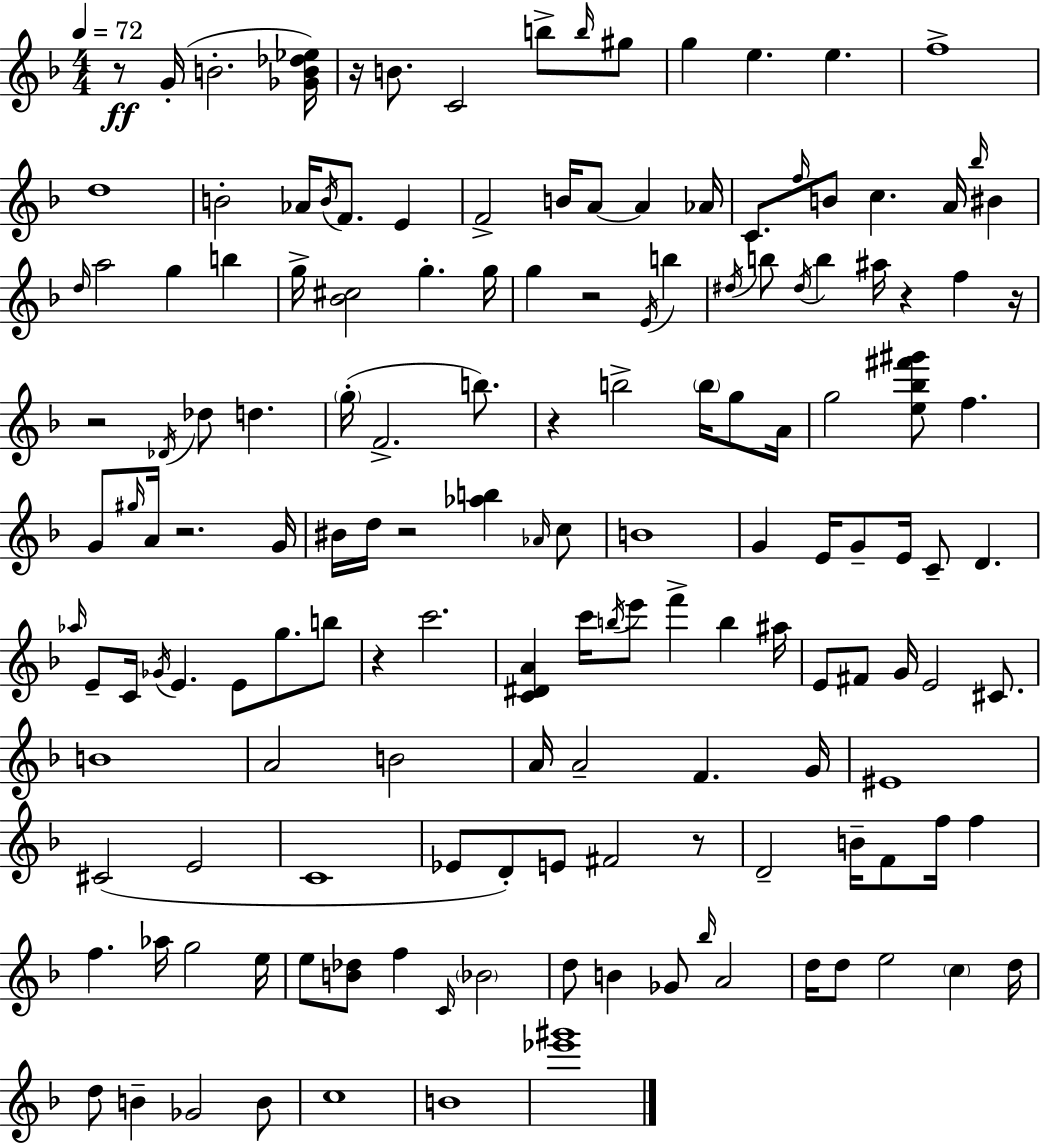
{
  \clef treble
  \numericTimeSignature
  \time 4/4
  \key d \minor
  \tempo 4 = 72
  r8\ff g'16-.( b'2.-. <ges' b' des'' ees''>16) | r16 b'8. c'2 b''8-> \grace { b''16 } gis''8 | g''4 e''4. e''4. | f''1-> | \break d''1 | b'2-. aes'16 \acciaccatura { b'16 } f'8. e'4 | f'2-> b'16 a'8~ a'4 aes'16 | c'8. \grace { f''16 } b'8 c''4. a'16 \grace { bes''16 } bis'4 | \break \grace { d''16 } a''2 g''4 b''4 | g''16-> <bes' cis''>2 g''4.-. g''16 | g''4 r2 \acciaccatura { e'16 } b''4 | \acciaccatura { dis''16 } b''8 \acciaccatura { dis''16 } b''4 ais''16 r4 f''4 r16 | \break r2 \acciaccatura { des'16 } des''8 d''4. | \parenthesize g''16-.( f'2.-> b''8.) | r4 b''2-> \parenthesize b''16 g''8 a'16 | g''2 <e'' bes'' fis''' gis'''>8 f''4. | \break g'8 \grace { gis''16 } a'16 r2. g'16 | bis'16 d''16 r2 <aes'' b''>4 \grace { aes'16 } c''8 | b'1 | g'4 e'16 g'8-- e'16 c'8-- d'4. | \break \grace { aes''16 } e'8-- c'16 \acciaccatura { ges'16 } e'4. e'8 g''8. b''8 | r4 c'''2. | <c' dis' a'>4 c'''16 \acciaccatura { b''16 } e'''8 f'''4-> b''4 ais''16 | e'8 fis'8 g'16 e'2 cis'8. | \break b'1 | a'2 b'2 | a'16 a'2-- f'4. g'16 | eis'1 | \break cis'2( e'2 | c'1 | ees'8 d'8-.) e'8 fis'2 r8 | d'2-- b'16-- f'8 f''16 f''4 | \break f''4. aes''16 g''2 e''16 | e''8 <b' des''>8 f''4 \grace { c'16 } \parenthesize bes'2 | d''8 b'4 ges'8 \grace { bes''16 } a'2 | d''16 d''8 e''2 \parenthesize c''4 d''16 | \break d''8 b'4-- ges'2 b'8 | c''1 | b'1 | <ees''' gis'''>1 | \break \bar "|."
}